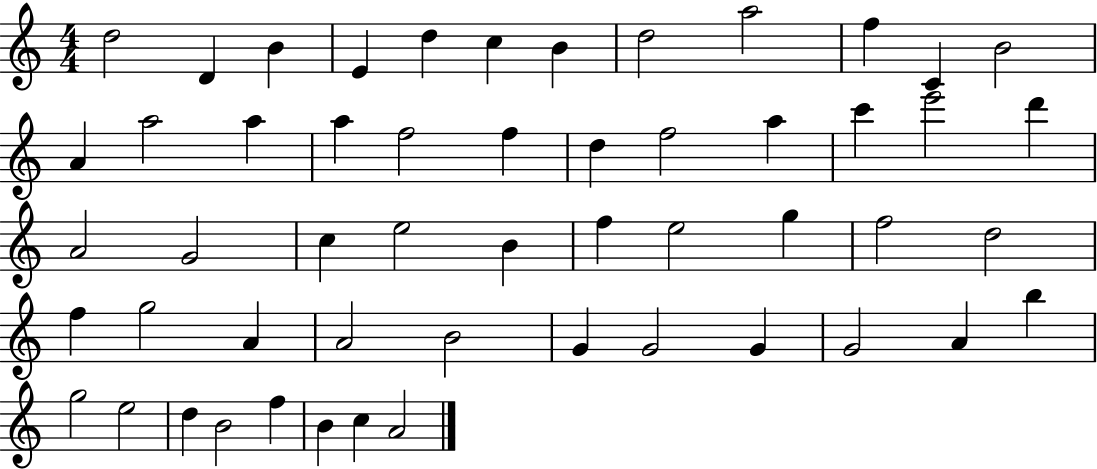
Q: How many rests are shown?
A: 0